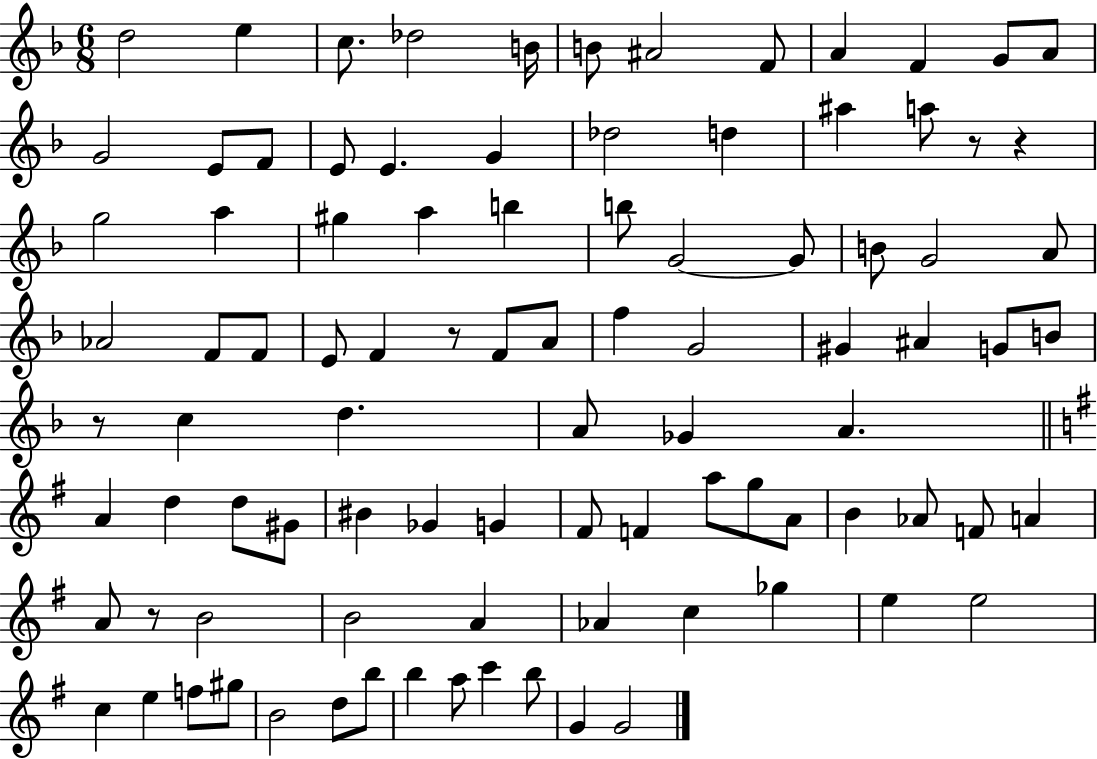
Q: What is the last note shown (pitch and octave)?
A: G4